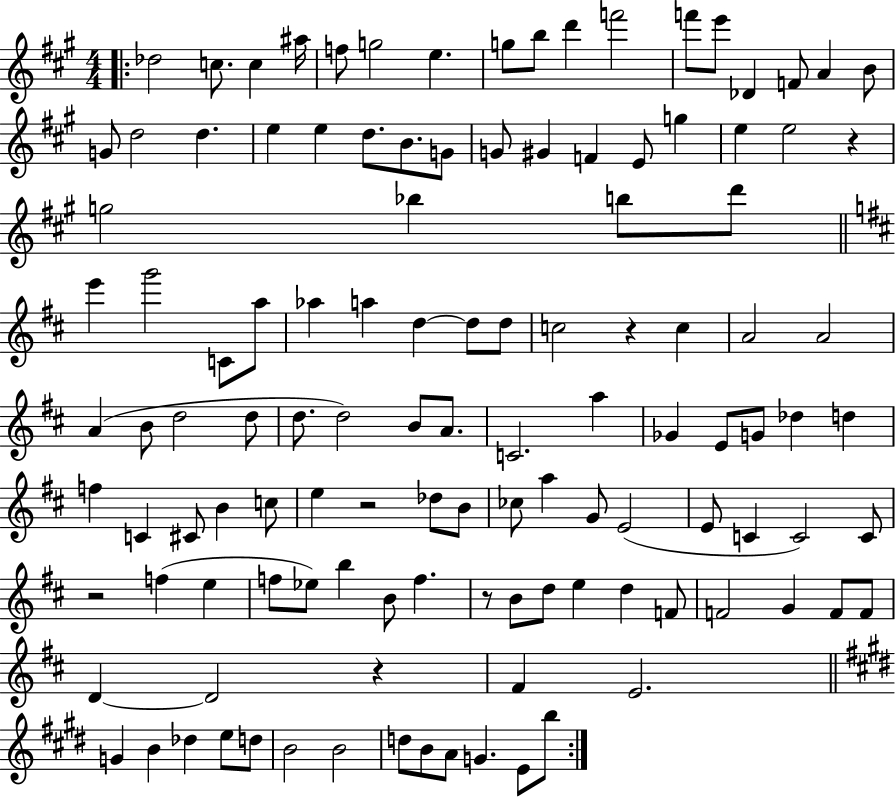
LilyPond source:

{
  \clef treble
  \numericTimeSignature
  \time 4/4
  \key a \major
  \repeat volta 2 { \bar ".|:" des''2 c''8. c''4 ais''16 | f''8 g''2 e''4. | g''8 b''8 d'''4 f'''2 | f'''8 e'''8 des'4 f'8 a'4 b'8 | \break g'8 d''2 d''4. | e''4 e''4 d''8. b'8. g'8 | g'8 gis'4 f'4 e'8 g''4 | e''4 e''2 r4 | \break g''2 bes''4 b''8 d'''8 | \bar "||" \break \key d \major e'''4 g'''2 c'8 a''8 | aes''4 a''4 d''4~ d''8 d''8 | c''2 r4 c''4 | a'2 a'2 | \break a'4( b'8 d''2 d''8 | d''8. d''2) b'8 a'8. | c'2. a''4 | ges'4 e'8 g'8 des''4 d''4 | \break f''4 c'4 cis'8 b'4 c''8 | e''4 r2 des''8 b'8 | ces''8 a''4 g'8 e'2( | e'8 c'4 c'2) c'8 | \break r2 f''4( e''4 | f''8 ees''8) b''4 b'8 f''4. | r8 b'8 d''8 e''4 d''4 f'8 | f'2 g'4 f'8 f'8 | \break d'4~ d'2 r4 | fis'4 e'2. | \bar "||" \break \key e \major g'4 b'4 des''4 e''8 d''8 | b'2 b'2 | d''8 b'8 a'8 g'4. e'8 b''8 | }
}